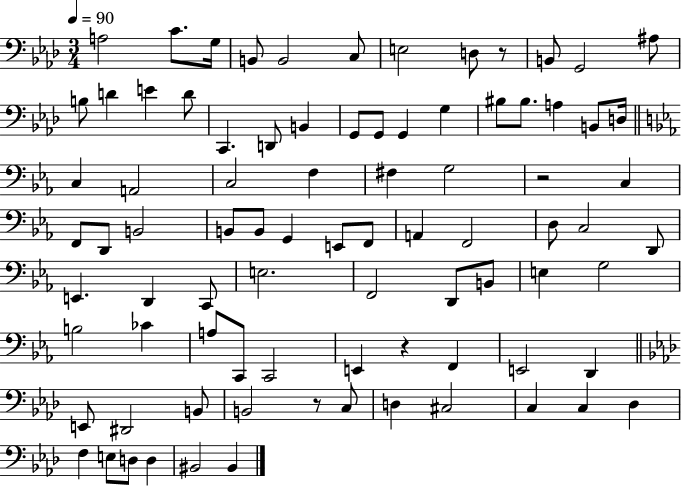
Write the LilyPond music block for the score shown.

{
  \clef bass
  \numericTimeSignature
  \time 3/4
  \key aes \major
  \tempo 4 = 90
  a2 c'8. g16 | b,8 b,2 c8 | e2 d8 r8 | b,8 g,2 ais8 | \break b8 d'4 e'4 d'8 | c,4. d,8 b,4 | g,8 g,8 g,4 g4 | bis8 bis8. a4 b,8 d16 | \break \bar "||" \break \key ees \major c4 a,2 | c2 f4 | fis4 g2 | r2 c4 | \break f,8 d,8 b,2 | b,8 b,8 g,4 e,8 f,8 | a,4 f,2 | d8 c2 d,8 | \break e,4. d,4 c,8 | e2. | f,2 d,8 b,8 | e4 g2 | \break b2 ces'4 | a8 c,8 c,2 | e,4 r4 f,4 | e,2 d,4 | \break \bar "||" \break \key aes \major e,8 dis,2 b,8 | b,2 r8 c8 | d4 cis2 | c4 c4 des4 | \break f4 e8 d8 d4 | bis,2 bis,4 | \bar "|."
}